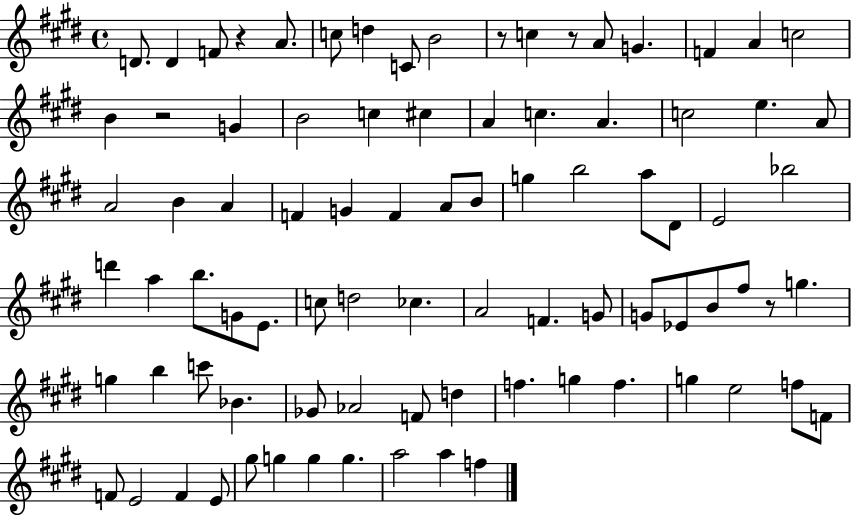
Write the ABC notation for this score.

X:1
T:
M:C
L:1/8
K:E
=D3/2 =D2 =F z2 A3/2 | =c =d2 =C B4 | z =c2 z A =G3 | =F2 A2 =c4 |
B2 z4 =G2 | B4 =c2 ^c2 | A2 =c3 A3 | =c4 e3 A |
A4 B2 A2 | =F2 =G2 =F2 A B | =g2 b4 a D | E4 _b4 |
=d'2 a2 b3/2 =G E3/2 | =c =d4 _c3 | A4 =F3 =G | =G _E B f z =g3 |
=g2 b2 =c' _B3 | _G _A4 =F =d2 | =f3 =g2 =f3 | =g2 e4 =f =F |
=F E4 =F2 E | g =g2 =g2 =g3 | a4 a2 =f2 |]